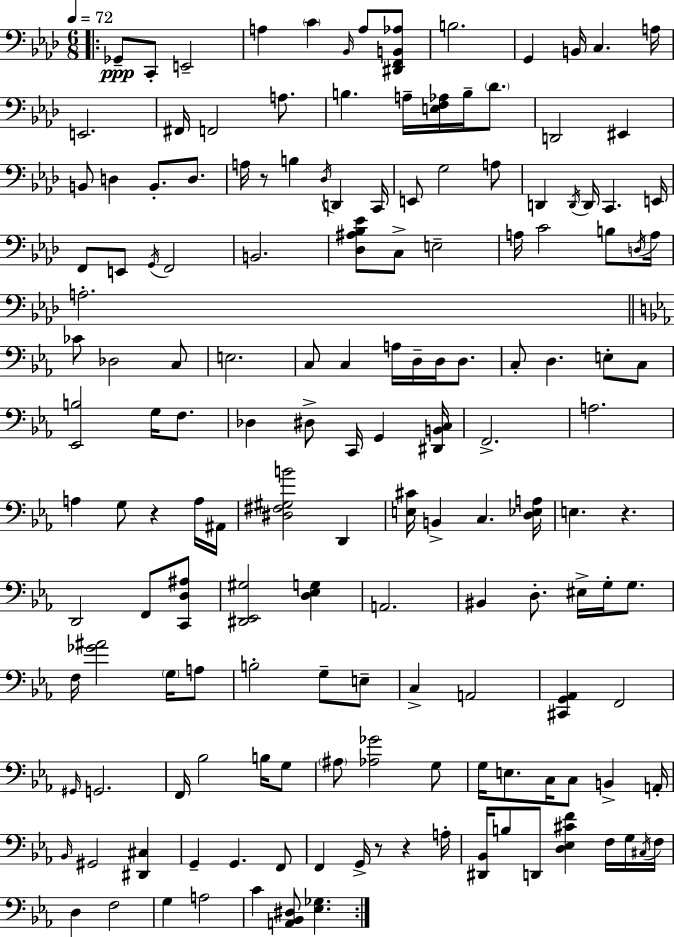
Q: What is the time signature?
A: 6/8